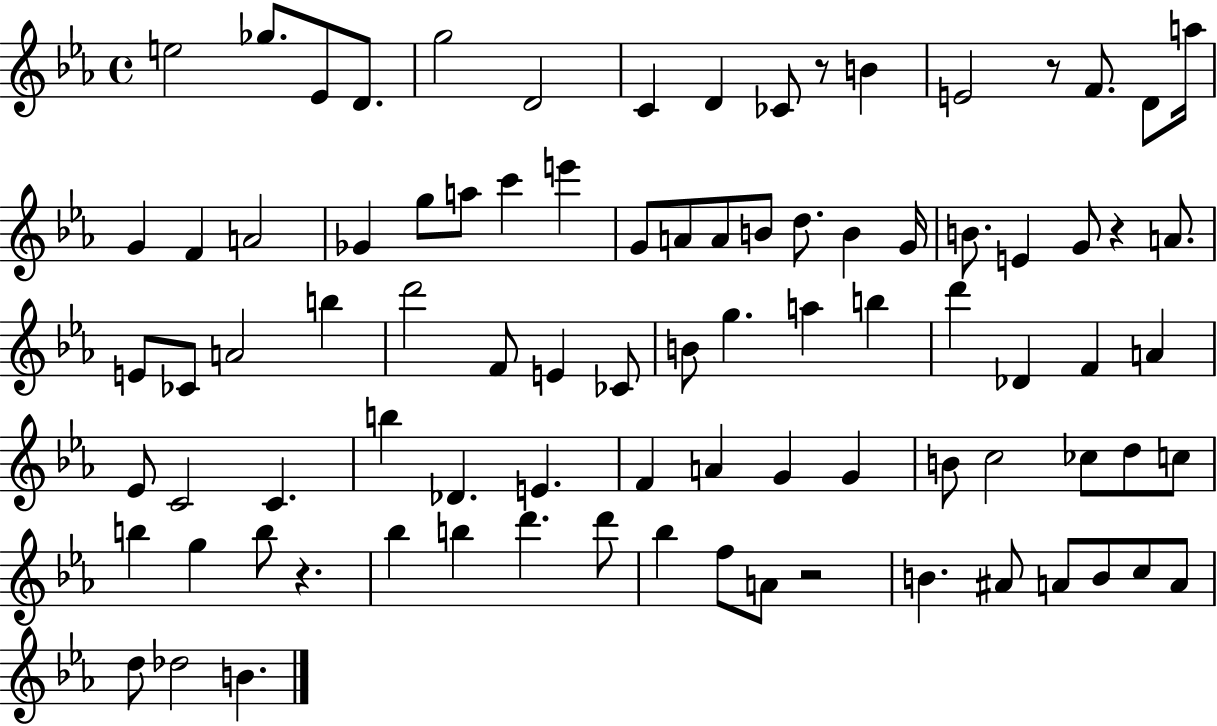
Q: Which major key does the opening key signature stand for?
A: Eb major